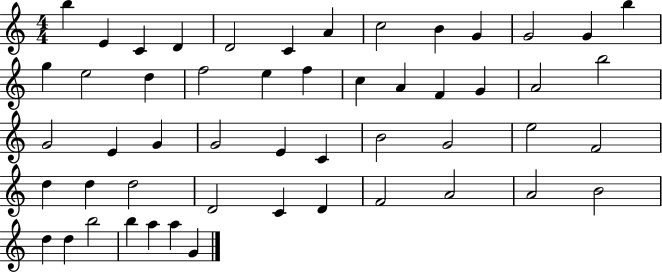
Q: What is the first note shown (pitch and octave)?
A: B5